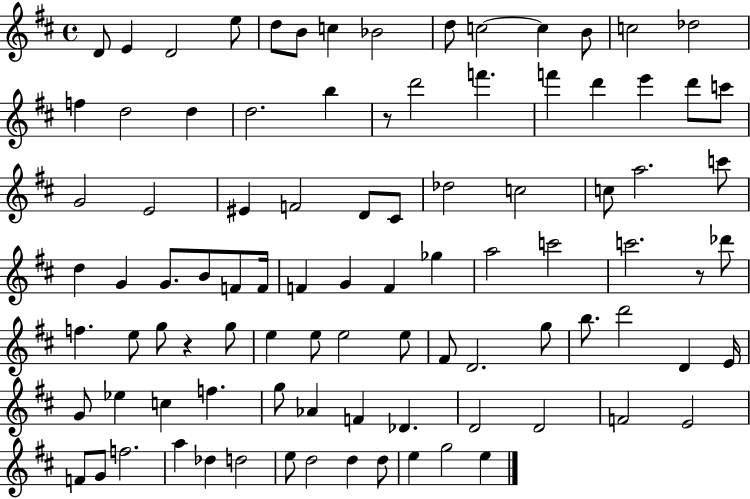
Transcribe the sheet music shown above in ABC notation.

X:1
T:
M:C
L:1/8
K:D
D E2 D4 e | d B =c2 _B4 | d =c4- =c2 B | =c4 _d4 |
=f2 d4 d2 | d6 b2 | z d'4 =f'3 | =f'2 d'2 e'2 d' =c' |
G4 E4 | ^E2 =F4 D C | _d4 =c4 | =c a6 =c' |
d2 G2 G3/2 B =F =F/2 | =F2 G2 =F2 _g2 | a4 =c'4 | =c'6 z _d' |
=f3 e g z2 g | e2 e e4 e | F D6 g | b3/2 d'4 D2 E/2 |
G _e2 =c2 =f3 | g _A2 =F2 _D3 | D4 D4 | =F4 E4 |
=F G =f6 | a2 _d2 =d4 | e d4 d2 d | e2 g4 e2 |]